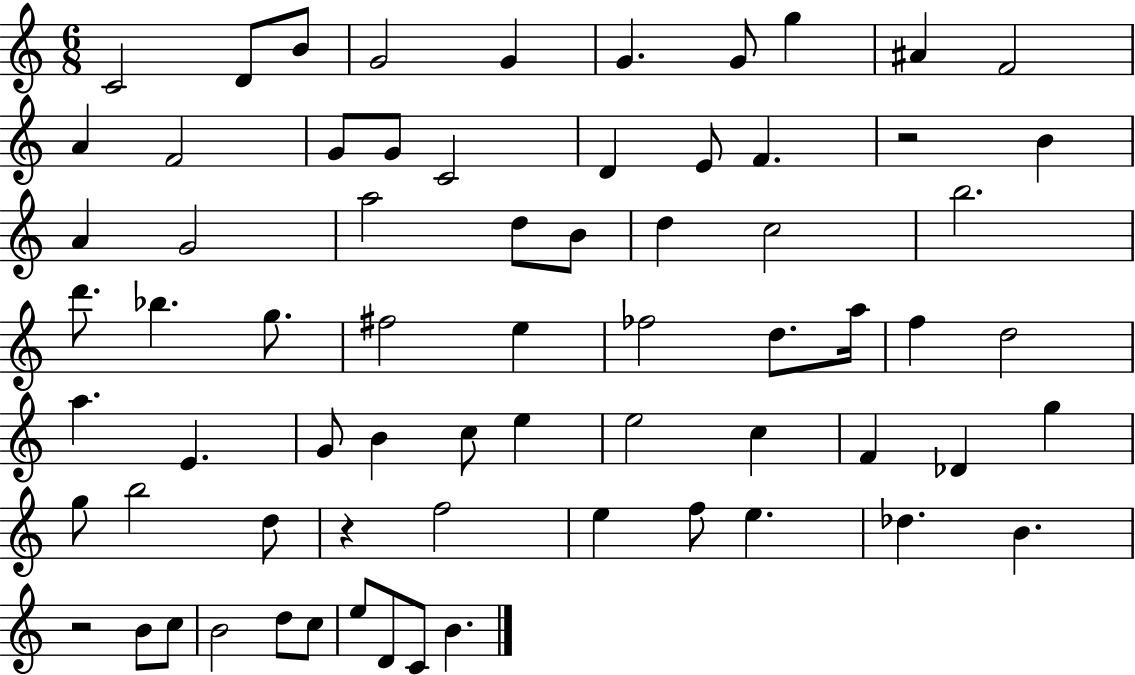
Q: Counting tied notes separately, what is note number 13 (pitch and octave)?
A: G4